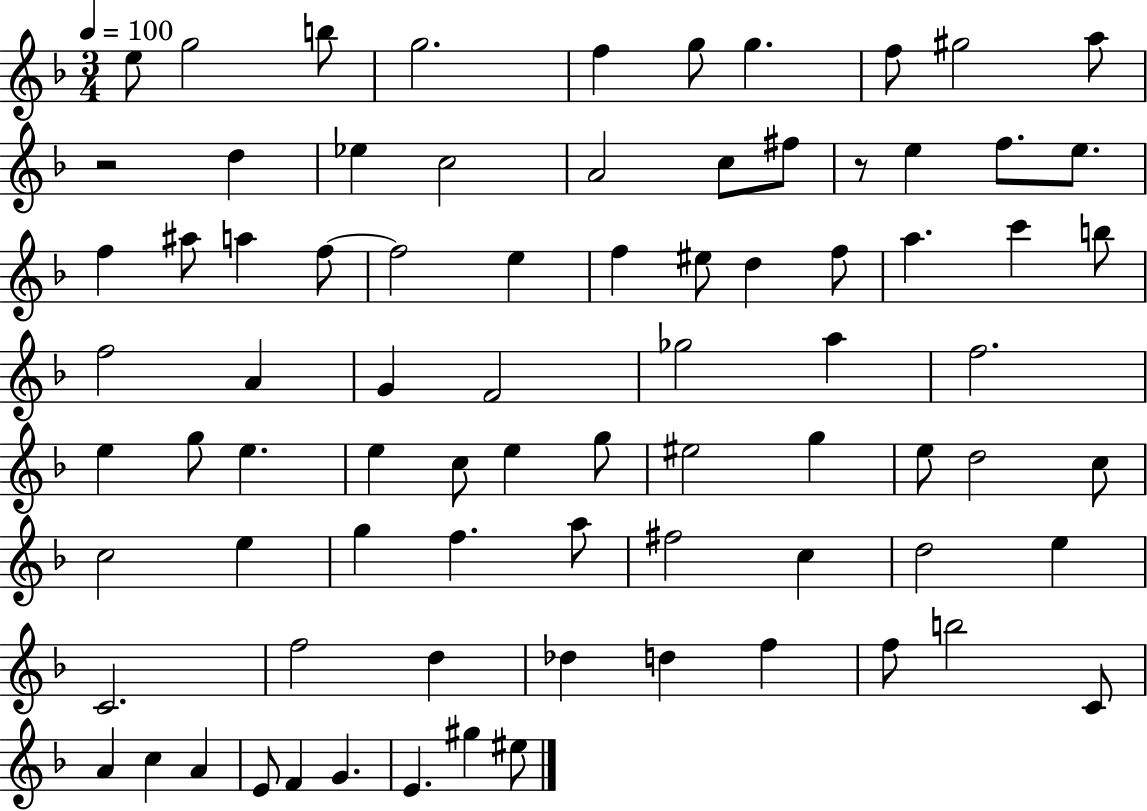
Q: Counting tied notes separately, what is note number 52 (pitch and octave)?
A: C5